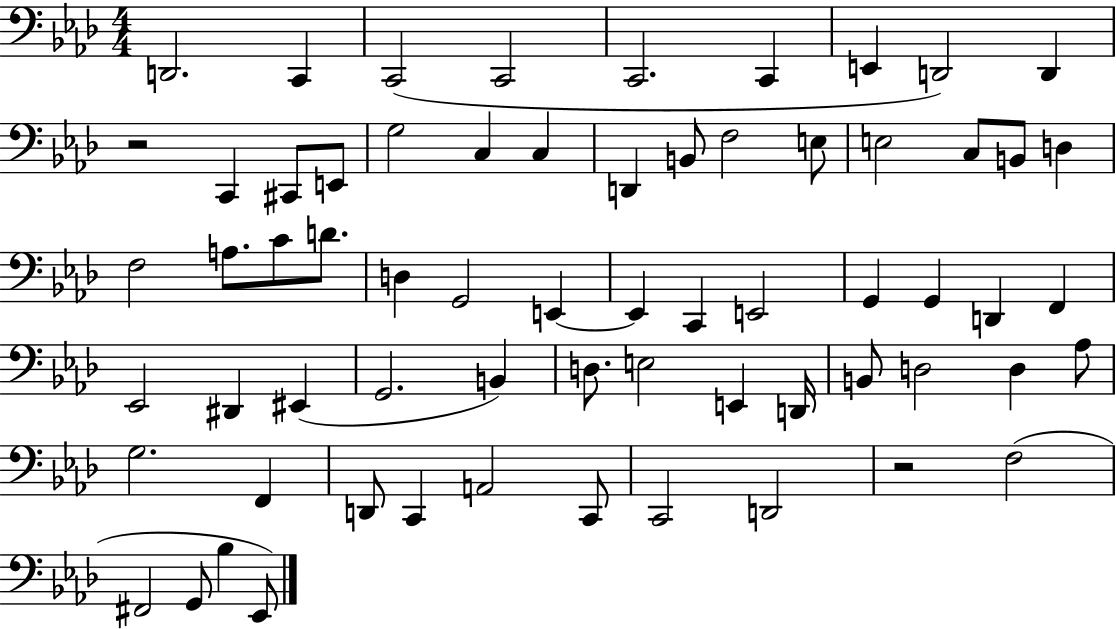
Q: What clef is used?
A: bass